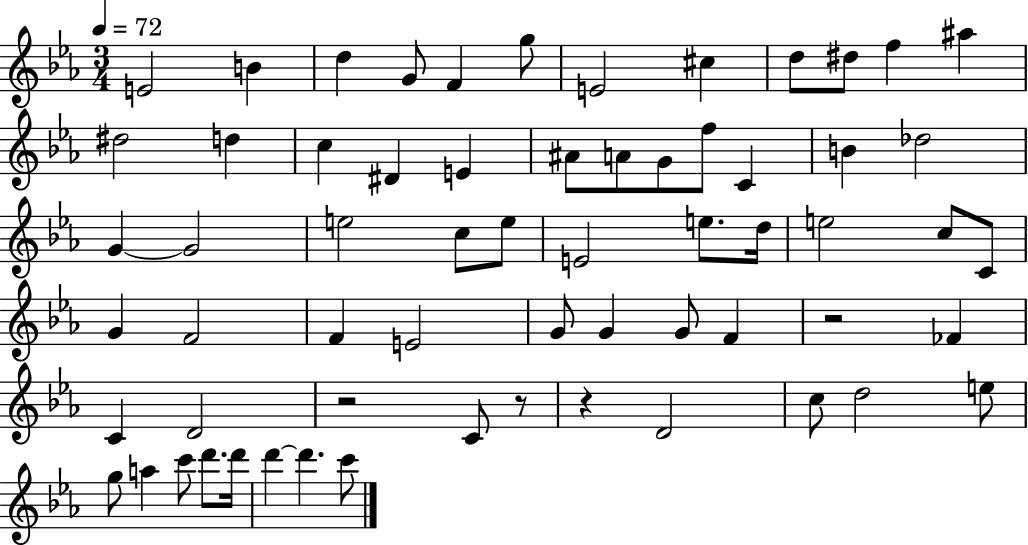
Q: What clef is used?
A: treble